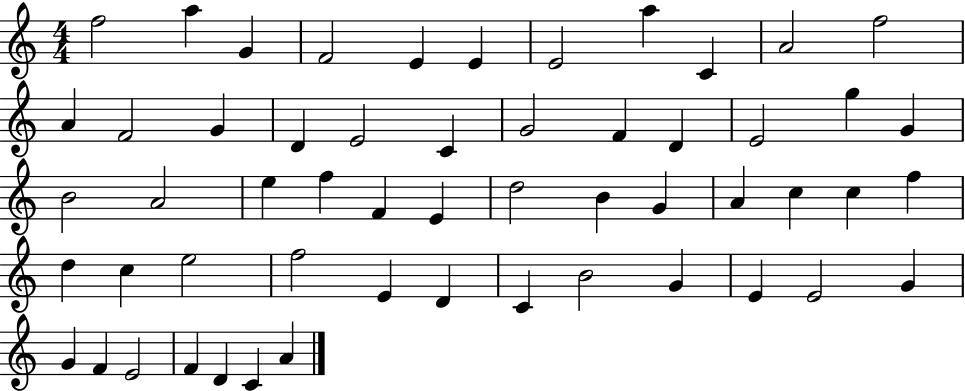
X:1
T:
M:4/4
L:1/8
K:C
f4 a2 G2 | F4 E2 E2 | E4 a2 C2 | A4 f4 |
A2 F4 G2 | D2 E4 C2 | G4 F2 D2 | E4 g2 G2 |
B4 A4 | e2 f2 F2 E2 | d4 B2 G2 | A2 c2 c2 f2 |
d2 c2 e4 | f4 E2 D2 | C2 B4 G2 | E2 E4 G2 |
G2 F2 E4 | F2 D2 C2 A2 |]